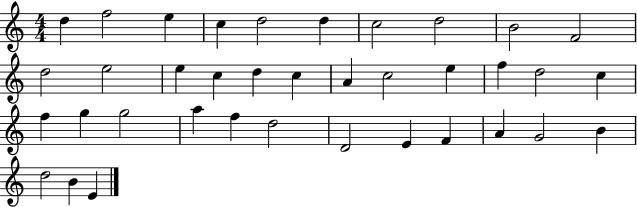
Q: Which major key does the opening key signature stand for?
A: C major